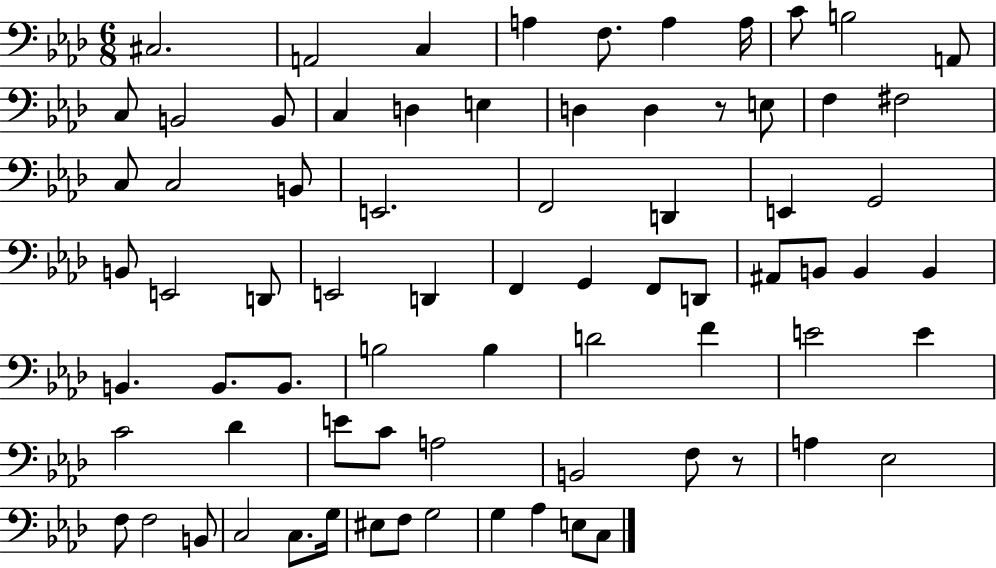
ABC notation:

X:1
T:
M:6/8
L:1/8
K:Ab clef=bass
^C,6 | =A,,4 C,2 | =A,2 F,3/2 =A,2 =A,/2 | C =B,4 =A,, |
C, =B,,4 =B,, | C,2 =D,2 =E,2 | =D,2 =D,2 z =E, | F,2 ^F,4 |
C, C,4 =B,, | =E,,6 | F,,4 =D,,2 | =E,,2 G,,4 |
=B,, =E,,4 =D,, | =E,,4 =D,,2 | F,,2 G,,2 F,, =D,, | ^A,, =B,, =B,,2 =B,,2 |
=B,,3 =B,,3/2 =B,,3/2 | =B,4 =B,2 | =D4 F2 | =E4 =E2 |
C4 D2 | =E C =A,4 | =B,,4 F, z | =A,2 E,4 |
F, F,4 =B,, | C,4 C,3/2 G,/2 | ^E, F, G,4 | G,2 A,2 =E, C, |]